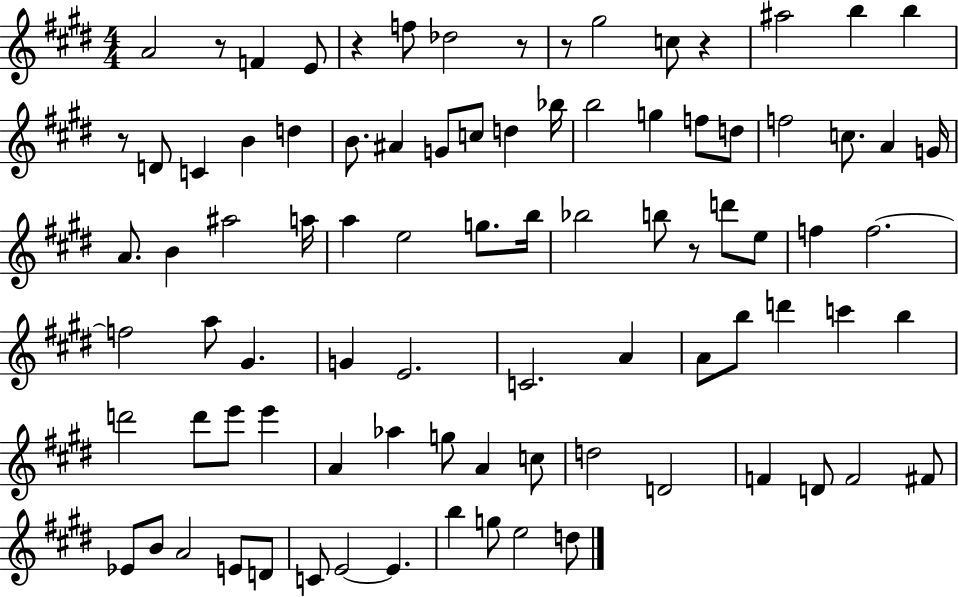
A4/h R/e F4/q E4/e R/q F5/e Db5/h R/e R/e G#5/h C5/e R/q A#5/h B5/q B5/q R/e D4/e C4/q B4/q D5/q B4/e. A#4/q G4/e C5/e D5/q Bb5/s B5/h G5/q F5/e D5/e F5/h C5/e. A4/q G4/s A4/e. B4/q A#5/h A5/s A5/q E5/h G5/e. B5/s Bb5/h B5/e R/e D6/e E5/e F5/q F5/h. F5/h A5/e G#4/q. G4/q E4/h. C4/h. A4/q A4/e B5/e D6/q C6/q B5/q D6/h D6/e E6/e E6/q A4/q Ab5/q G5/e A4/q C5/e D5/h D4/h F4/q D4/e F4/h F#4/e Eb4/e B4/e A4/h E4/e D4/e C4/e E4/h E4/q. B5/q G5/e E5/h D5/e